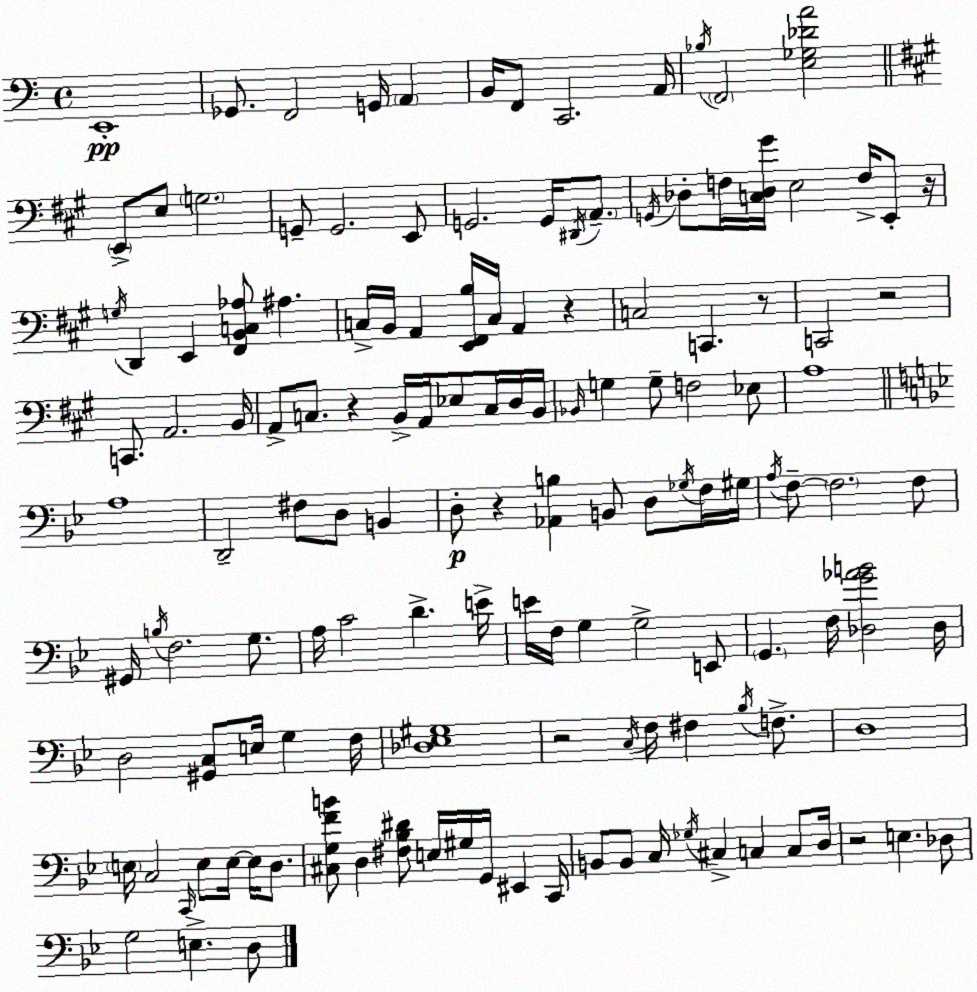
X:1
T:
M:C
L:1/8
K:Am clef=bass
!pp!.E,,8 | _G,,3/2 F,,4 =G,,/2 A,,2 | B,,/2 F,, C,,6 A,,/2 | {/_B,/2} F,,4 [E,_G,_DA]4 ||
K:A clef=bass
!accent!E,, E, =G,6 | !tenuto!=G,, =G,,6 E,, | =G,,6 =G,,/2 {/^D,,/2} !tenuto!A,,3/2 | {/=G,,/2} ._D, =F,/2 [=C,_D,^G]/2 E,4 !accent!=F,/2 .E,, z/2 |
{/=G,/2} D,,2 E,,2 [F,,B,,=C,_A,] ^A,3 | !accent!=C,/2 B,,/2 A,,2 [E,,F,,B,]/2 =C,/2 A,,2 z2 | =C,4 =C,,3 z | =C,,4 z4 |
=C,,3/2 A,,6 B,,/2 | !accent!A,, =C,3/2 z2 !accent!B,,/2 A,,/2 _E, =C,/2 D,/2 B,,/2 | {_B,,/2} =G,2 !tenuto!=G, =F,4 _E, | A,8 ||
K:Bb clef=bass
A,8 | !tenuto!D,,4 ^F, D, =B,,2 | !p!.D, z2 [_A,,=B,]2 =B,, D, {/_G,/2} F,/2 ^G,/2 | {/A,/2} !tenuto!F,- F,6 F, |
^G,,/2 {/=B,/2} F,6 =G,3/2 | A,/2 C4 !accent!D3 !accent!=E/2 | =E/2 F,/2 G,2 !accent!G,4 =E,, | G,,3 F,/2 [_D,G_A=B]4 _D,/2 |
D,4 [^G,,C,] =E,/2 =G,2 F,/2 | [_D,E,^G,]8 | z4 {/C,/2} F,/2 ^F,2 {/B,/2} !accent!=F,3/2 | D,8 |
=E,/2 C,4 {C,,/2} =E, =E,/2- =E,/2 D,3/2 | [^C,G,F=B] D,2 [^F,_B,^D] =E,/2 ^G,/2 =G,,/2 ^E,,2 =C,,/2 | =B,, =B,, C,/2 {/_G,/2} !accent!^C,2 =C,2 =C, D,/2 | z4 =E,3 _D, |
G,4 !accent!=E,3 D, |]